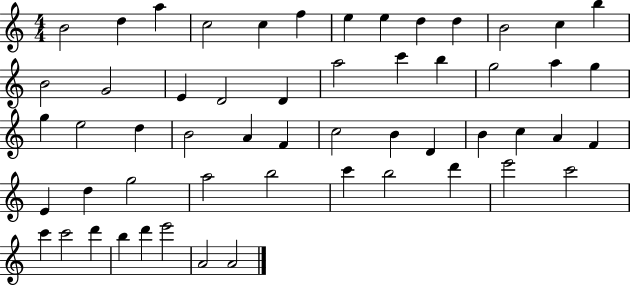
{
  \clef treble
  \numericTimeSignature
  \time 4/4
  \key c \major
  b'2 d''4 a''4 | c''2 c''4 f''4 | e''4 e''4 d''4 d''4 | b'2 c''4 b''4 | \break b'2 g'2 | e'4 d'2 d'4 | a''2 c'''4 b''4 | g''2 a''4 g''4 | \break g''4 e''2 d''4 | b'2 a'4 f'4 | c''2 b'4 d'4 | b'4 c''4 a'4 f'4 | \break e'4 d''4 g''2 | a''2 b''2 | c'''4 b''2 d'''4 | e'''2 c'''2 | \break c'''4 c'''2 d'''4 | b''4 d'''4 e'''2 | a'2 a'2 | \bar "|."
}